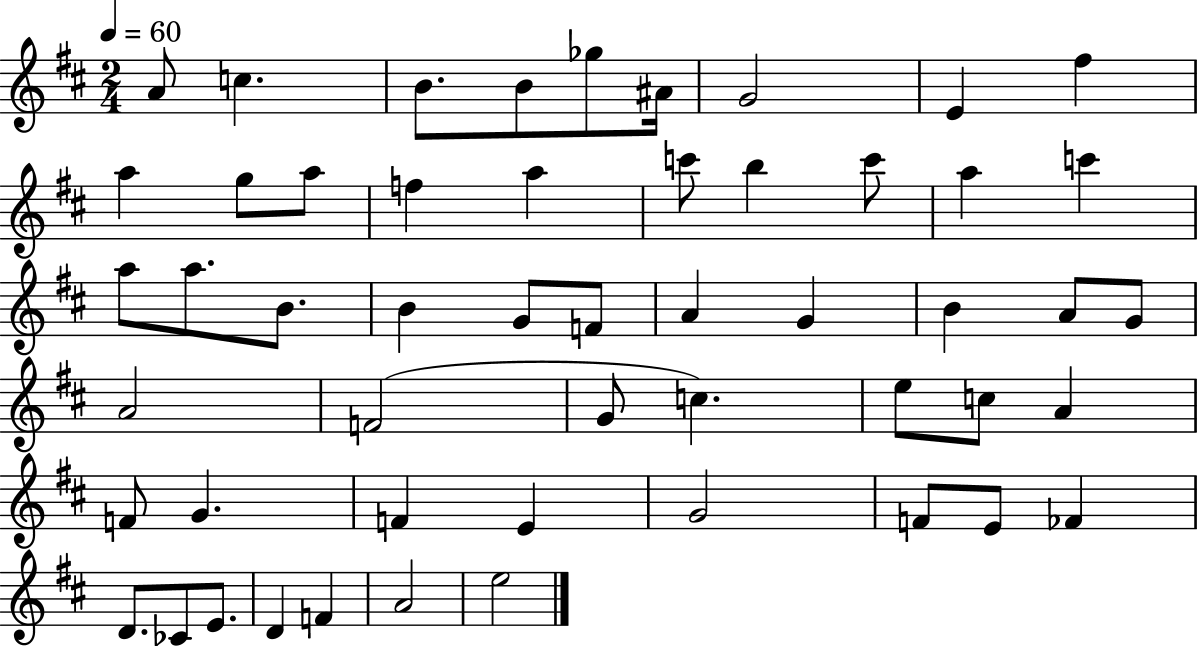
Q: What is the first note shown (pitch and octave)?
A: A4